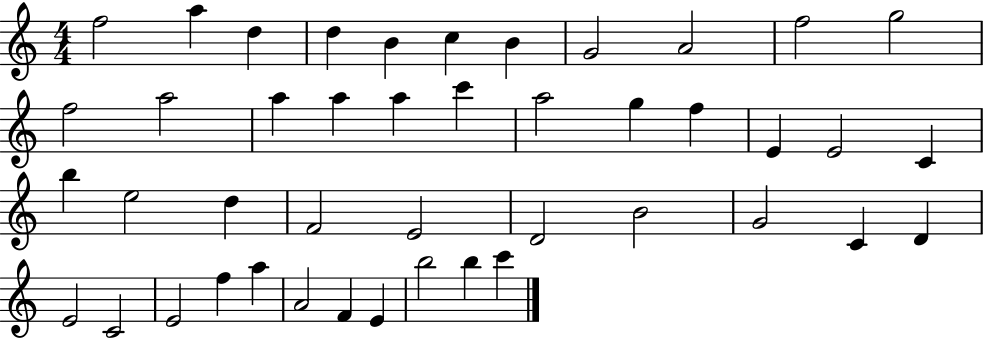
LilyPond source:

{
  \clef treble
  \numericTimeSignature
  \time 4/4
  \key c \major
  f''2 a''4 d''4 | d''4 b'4 c''4 b'4 | g'2 a'2 | f''2 g''2 | \break f''2 a''2 | a''4 a''4 a''4 c'''4 | a''2 g''4 f''4 | e'4 e'2 c'4 | \break b''4 e''2 d''4 | f'2 e'2 | d'2 b'2 | g'2 c'4 d'4 | \break e'2 c'2 | e'2 f''4 a''4 | a'2 f'4 e'4 | b''2 b''4 c'''4 | \break \bar "|."
}